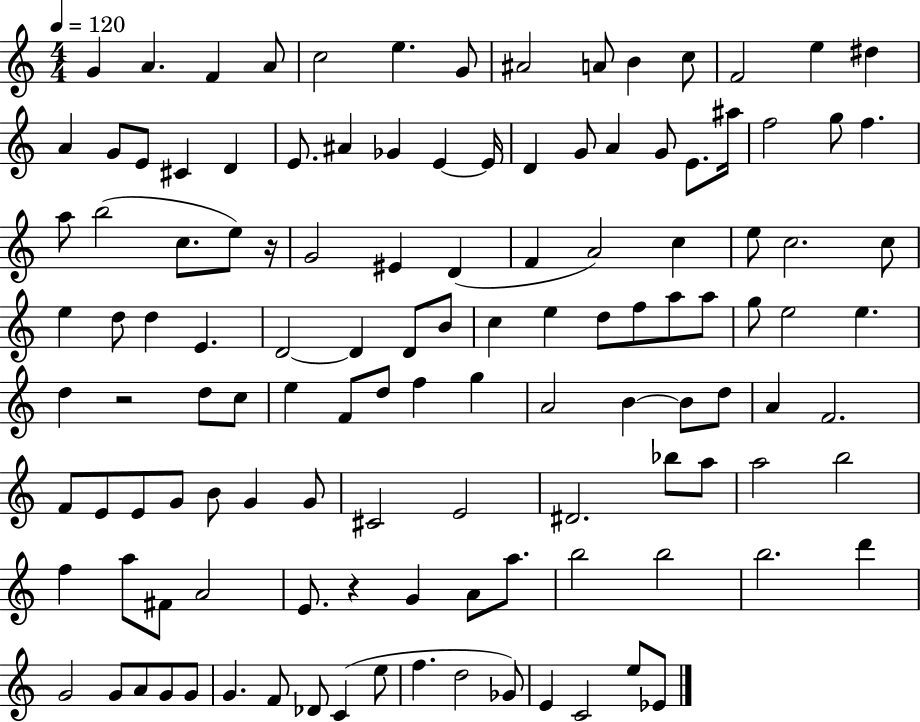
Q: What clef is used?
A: treble